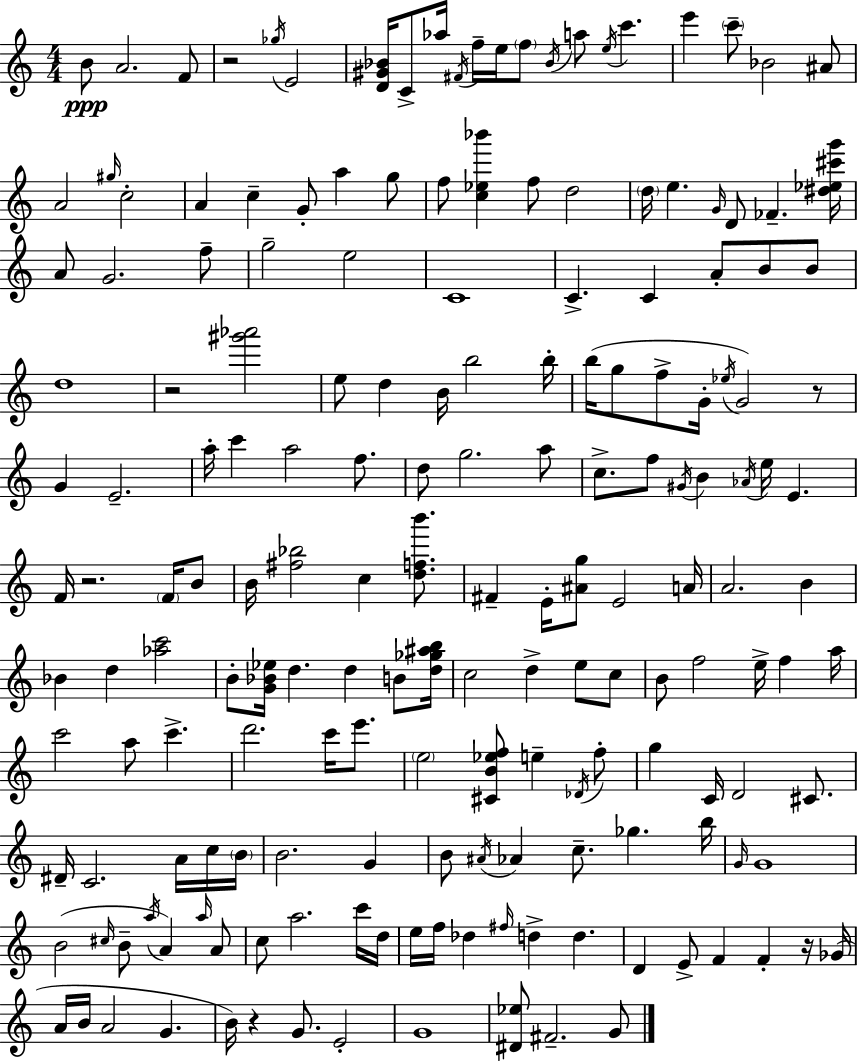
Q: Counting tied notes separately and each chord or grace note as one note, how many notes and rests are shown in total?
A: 179